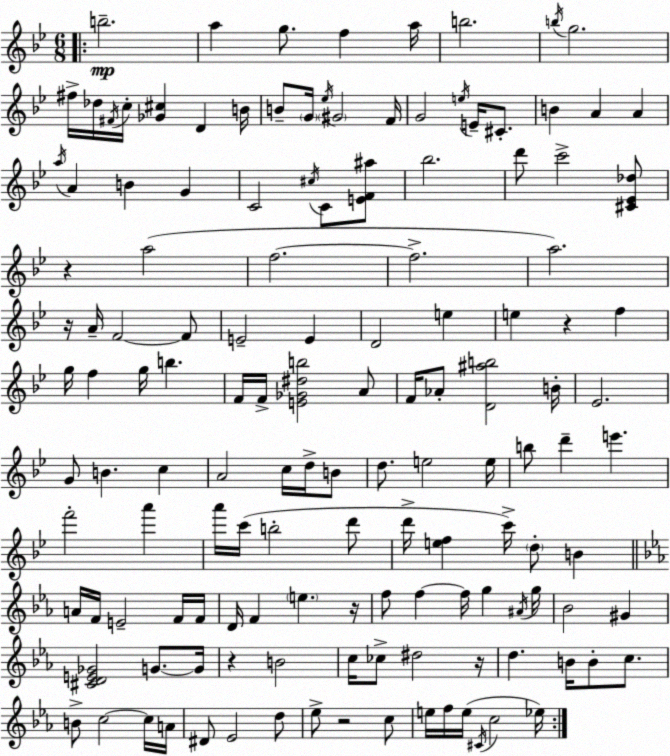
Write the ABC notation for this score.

X:1
T:
M:6/8
L:1/8
K:Gm
|: !mp!!tenuto!=b6 | a2 g3/2 f2 a/2 | =b6 | {/=b/2} g6 |
!accent!^f/2 _d/2 {/^F/2} .c/2 [_G^c]2 =D2 =B/2 | !tenuto!=B G/2 {/e/2} ^G4 F/2 | G4 {/=e/2} !tenuto!=E/2 .^C3/2 | =B2 A2 A2 |
{/a/2} A2 =B2 G2 | C4 {/^c/2} =C [=EF^a] | b6 | d' !accent!c'4 [^CE_d] |
z2 (a4 | f6- | !accent!f6 | a6) |
z/2 !tenuto!A/2 F4- F | !tenuto!=E4 =E2 | D4 =e2 | =e2 z2 f2 |
g/2 f2 g/2 =b3 | F/2 !accent!F/2 [=E_G^d=b]4 A | F/2 ._A [D^a=b]4 .=B/2 | E6 |
G =B3 c2 | A4 c/2 !accent!d/2 =B | d3/2 =e4 =e/2 | =b !tenuto!d'2 =e'3 |
.f'4 a'2 | a'/2 (c'/2 .=b4 d' | !accent!d'/2 [=ef]2 !accent!c'/2) .d =B2 ||
K:Eb
=A/2 F/2 !tenuto!=E4 F/2 F/2 | D/2 F2 =e3 z/2 | f f2- f/2 g2 {/^A/2} g/2 | B4 ^G2 |
[^CD=E_G]4 =G3/2- =G/2 | z2 =B4 | c/2 !accent!_c ^d4 z/2 | d3 =B/2 .=B c3/2 |
!accent!=B c4- c/2 =A/2 | ^D E4 =d | !accent!e z4 c | =e/2 f/2 (=e/2 {/^C/2} =c4 _e/2) :|